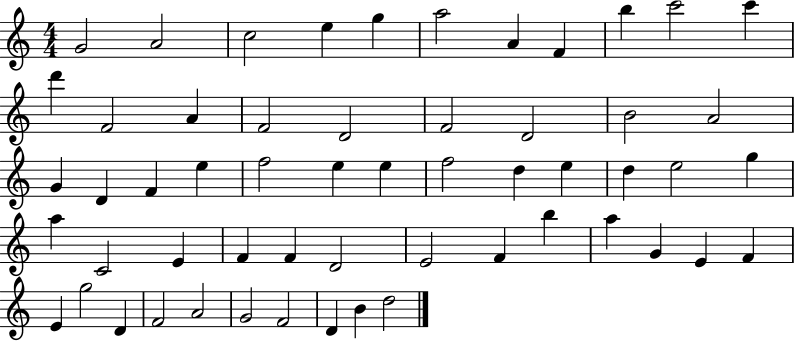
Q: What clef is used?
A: treble